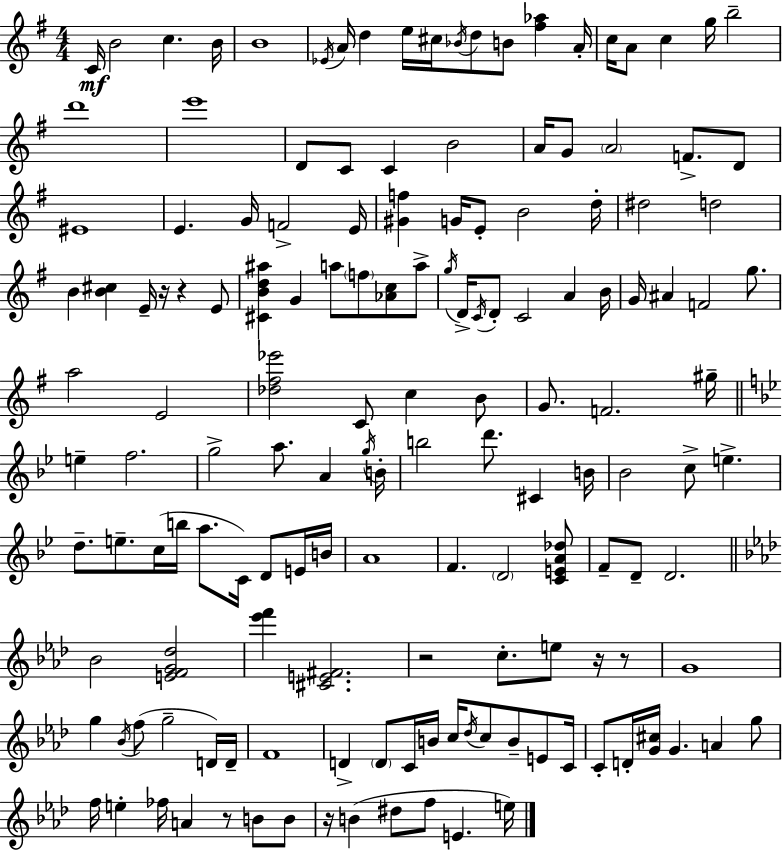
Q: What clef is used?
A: treble